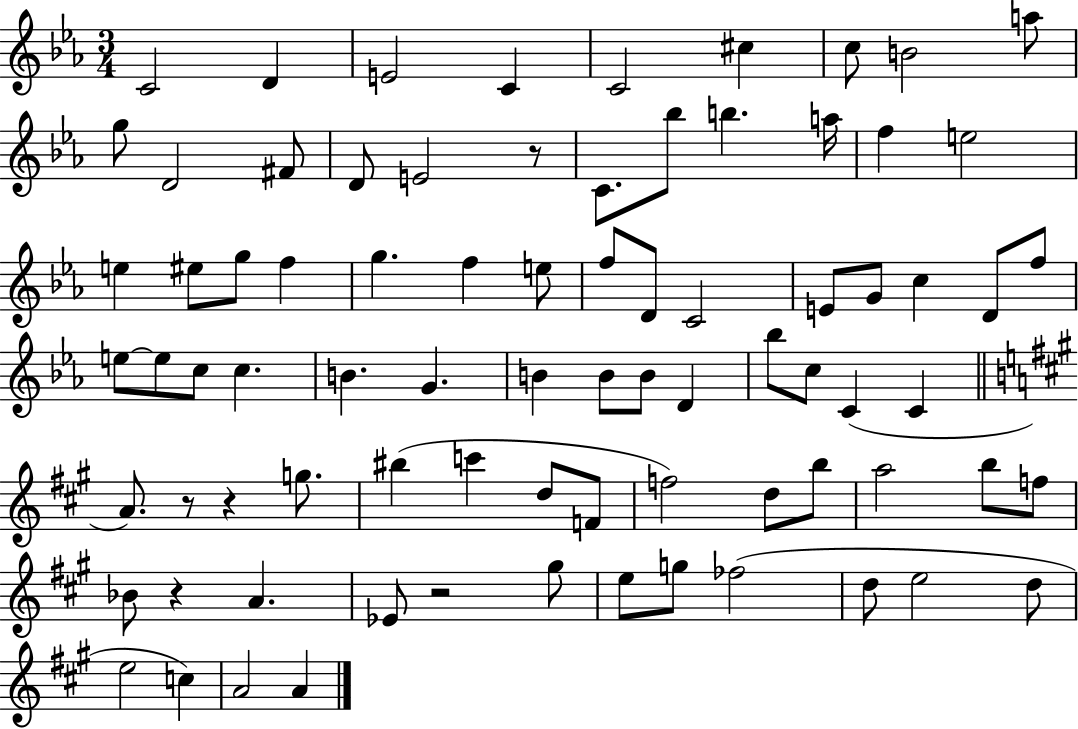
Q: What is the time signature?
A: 3/4